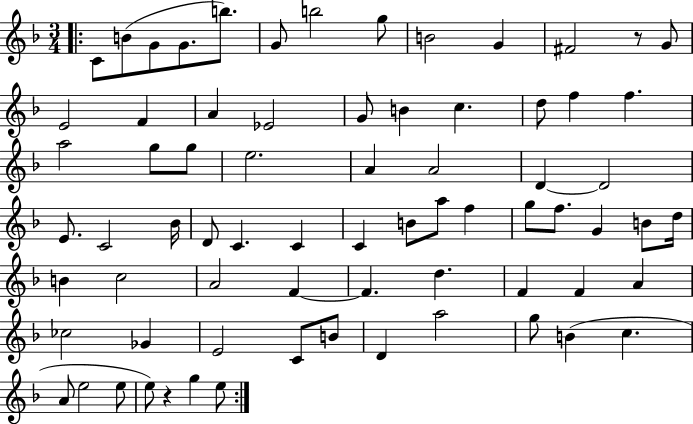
{
  \clef treble
  \numericTimeSignature
  \time 3/4
  \key f \major
  \repeat volta 2 { \bar ".|:" c'8 b'8( g'8 g'8. b''8.) | g'8 b''2 g''8 | b'2 g'4 | fis'2 r8 g'8 | \break e'2 f'4 | a'4 ees'2 | g'8 b'4 c''4. | d''8 f''4 f''4. | \break a''2 g''8 g''8 | e''2. | a'4 a'2 | d'4~ d'2 | \break e'8. c'2 bes'16 | d'8 c'4. c'4 | c'4 b'8 a''8 f''4 | g''8 f''8. g'4 b'8 d''16 | \break b'4 c''2 | a'2 f'4~ | f'4. d''4. | f'4 f'4 a'4 | \break ces''2 ges'4 | e'2 c'8 b'8 | d'4 a''2 | g''8 b'4( c''4. | \break a'8 e''2 e''8 | e''8) r4 g''4 e''8 | }
}